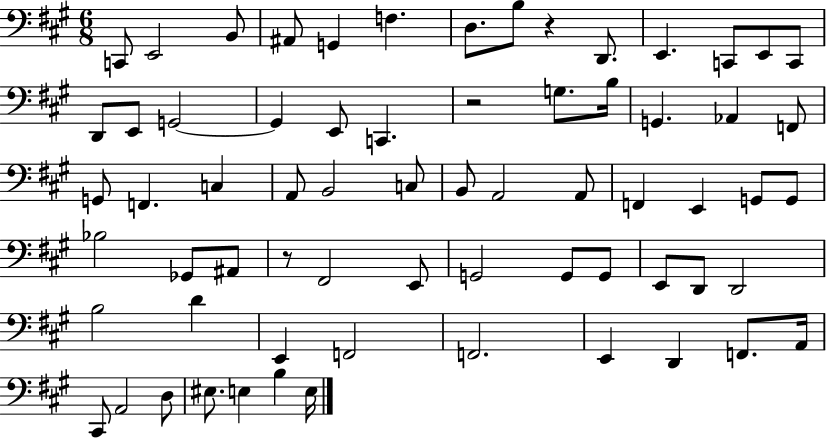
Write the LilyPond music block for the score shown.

{
  \clef bass
  \numericTimeSignature
  \time 6/8
  \key a \major
  c,8 e,2 b,8 | ais,8 g,4 f4. | d8. b8 r4 d,8. | e,4. c,8 e,8 c,8 | \break d,8 e,8 g,2~ | g,4 e,8 c,4. | r2 g8. b16 | g,4. aes,4 f,8 | \break g,8 f,4. c4 | a,8 b,2 c8 | b,8 a,2 a,8 | f,4 e,4 g,8 g,8 | \break bes2 ges,8 ais,8 | r8 fis,2 e,8 | g,2 g,8 g,8 | e,8 d,8 d,2 | \break b2 d'4 | e,4 f,2 | f,2. | e,4 d,4 f,8. a,16 | \break cis,8 a,2 d8 | eis8. e4 b4 e16 | \bar "|."
}